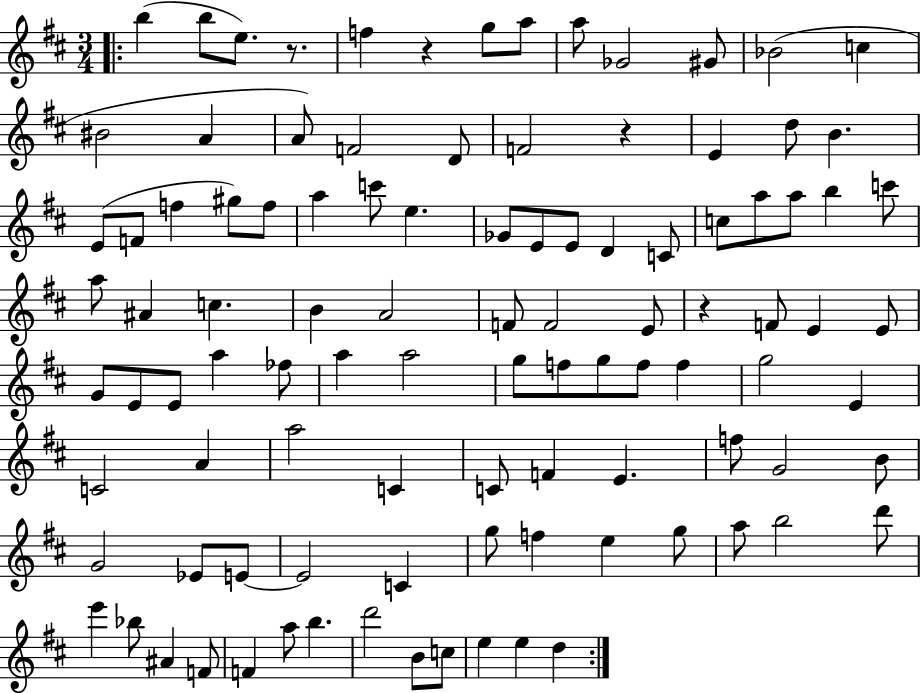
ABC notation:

X:1
T:
M:3/4
L:1/8
K:D
|: (b2 b e3/2) z3/2 | =f2 z2 g a | a _G4 ^G | (_B4 =c2 |
^B4 A2 | A) =F4 D | =F4 z2 | E2 d B3 |
(E =F =f2 ^g) =f | a2 =c' e3 | _G E E D2 =C | =c a a b2 =c' |
a ^A2 =c3 | B2 A4 | =F =F4 E | z2 =F E2 E |
G E E a2 _f | a2 a4 | g =f g =f =f2 | g4 E2 |
=C4 A2 | a4 =C2 | =C =F2 E3 | =f G4 B |
G4 _E =E- | E4 =C2 | g =f2 e2 g | a b4 d' |
e'2 _b ^A2 =F | =F2 a b3 | d'4 B =c | e2 e2 d2 :|